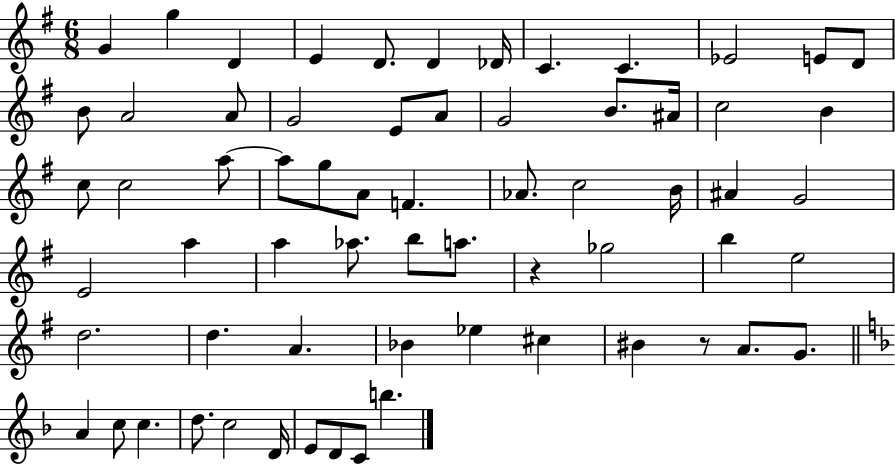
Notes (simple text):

G4/q G5/q D4/q E4/q D4/e. D4/q Db4/s C4/q. C4/q. Eb4/h E4/e D4/e B4/e A4/h A4/e G4/h E4/e A4/e G4/h B4/e. A#4/s C5/h B4/q C5/e C5/h A5/e A5/e G5/e A4/e F4/q. Ab4/e. C5/h B4/s A#4/q G4/h E4/h A5/q A5/q Ab5/e. B5/e A5/e. R/q Gb5/h B5/q E5/h D5/h. D5/q. A4/q. Bb4/q Eb5/q C#5/q B#4/q R/e A4/e. G4/e. A4/q C5/e C5/q. D5/e. C5/h D4/s E4/e D4/e C4/e B5/q.